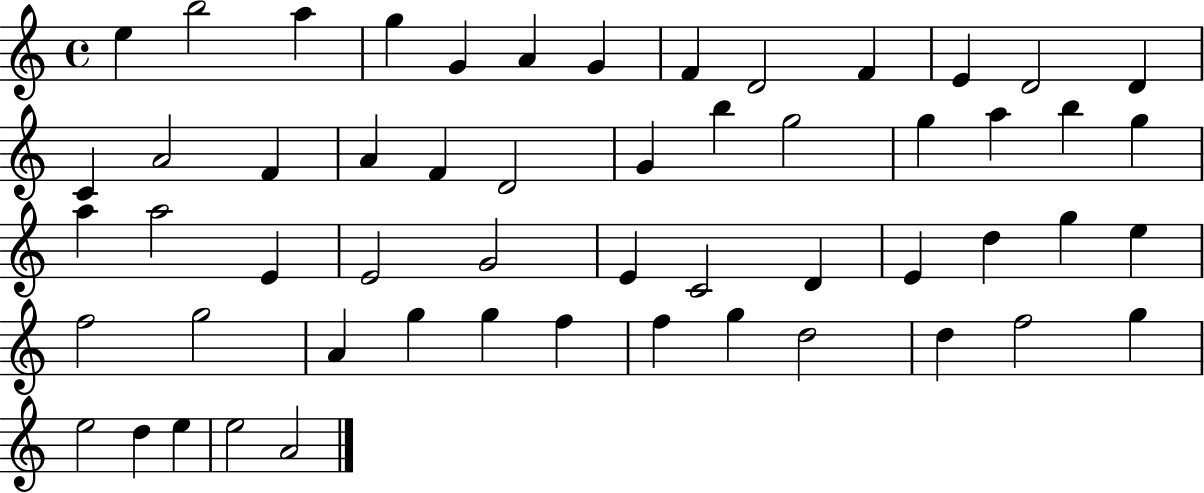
E5/q B5/h A5/q G5/q G4/q A4/q G4/q F4/q D4/h F4/q E4/q D4/h D4/q C4/q A4/h F4/q A4/q F4/q D4/h G4/q B5/q G5/h G5/q A5/q B5/q G5/q A5/q A5/h E4/q E4/h G4/h E4/q C4/h D4/q E4/q D5/q G5/q E5/q F5/h G5/h A4/q G5/q G5/q F5/q F5/q G5/q D5/h D5/q F5/h G5/q E5/h D5/q E5/q E5/h A4/h